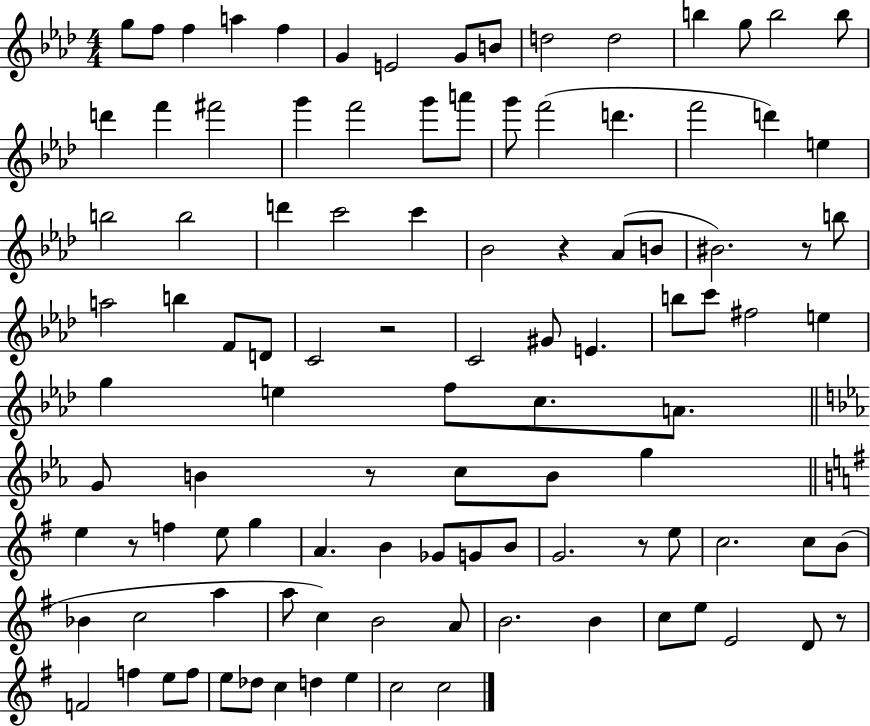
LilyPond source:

{
  \clef treble
  \numericTimeSignature
  \time 4/4
  \key aes \major
  g''8 f''8 f''4 a''4 f''4 | g'4 e'2 g'8 b'8 | d''2 d''2 | b''4 g''8 b''2 b''8 | \break d'''4 f'''4 fis'''2 | g'''4 f'''2 g'''8 a'''8 | g'''8 f'''2( d'''4. | f'''2 d'''4) e''4 | \break b''2 b''2 | d'''4 c'''2 c'''4 | bes'2 r4 aes'8( b'8 | bis'2.) r8 b''8 | \break a''2 b''4 f'8 d'8 | c'2 r2 | c'2 gis'8 e'4. | b''8 c'''8 fis''2 e''4 | \break g''4 e''4 f''8 c''8. a'8. | \bar "||" \break \key ees \major g'8 b'4 r8 c''8 b'8 g''4 | \bar "||" \break \key g \major e''4 r8 f''4 e''8 g''4 | a'4. b'4 ges'8 g'8 b'8 | g'2. r8 e''8 | c''2. c''8 b'8( | \break bes'4 c''2 a''4 | a''8 c''4) b'2 a'8 | b'2. b'4 | c''8 e''8 e'2 d'8 r8 | \break f'2 f''4 e''8 f''8 | e''8 des''8 c''4 d''4 e''4 | c''2 c''2 | \bar "|."
}